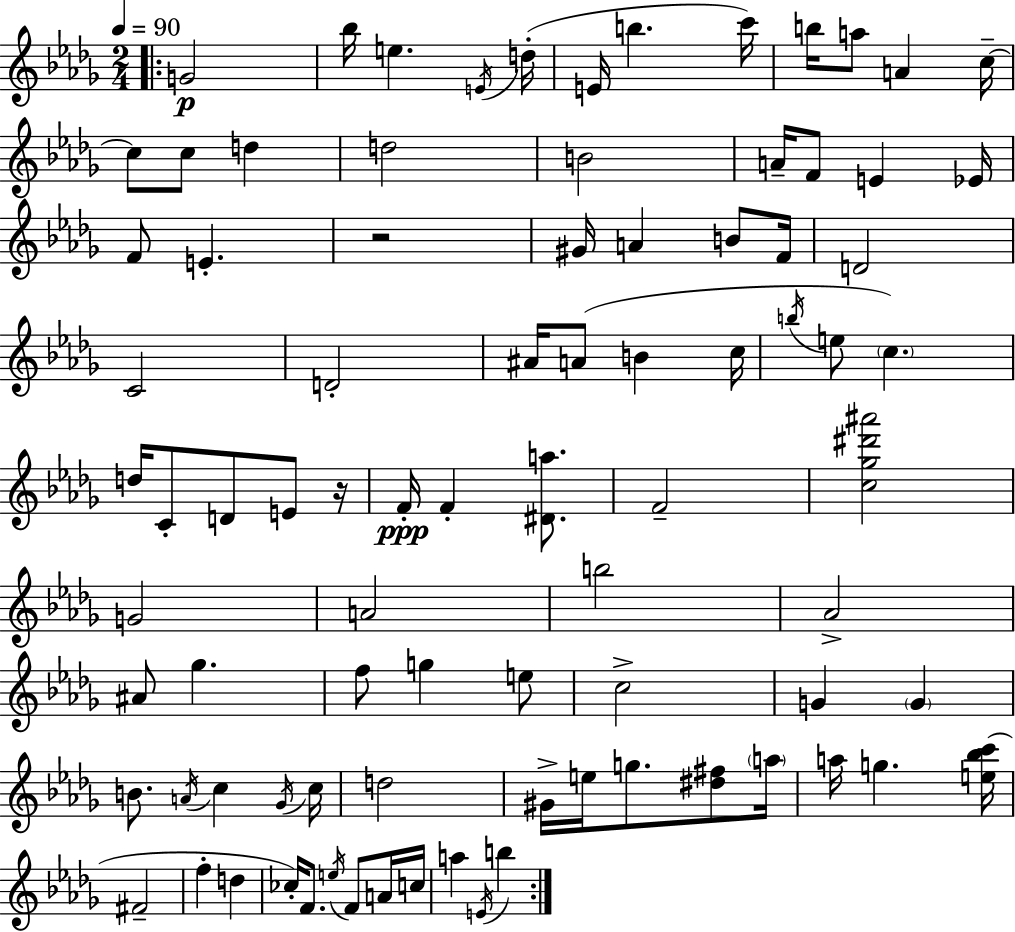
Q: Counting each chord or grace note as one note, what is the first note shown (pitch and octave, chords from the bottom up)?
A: G4